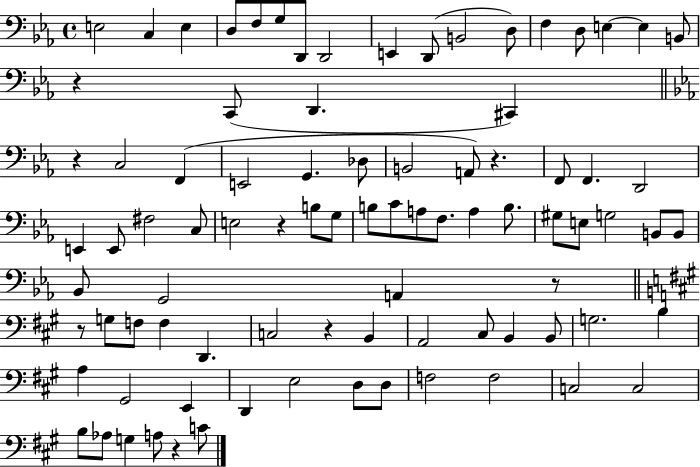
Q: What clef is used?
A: bass